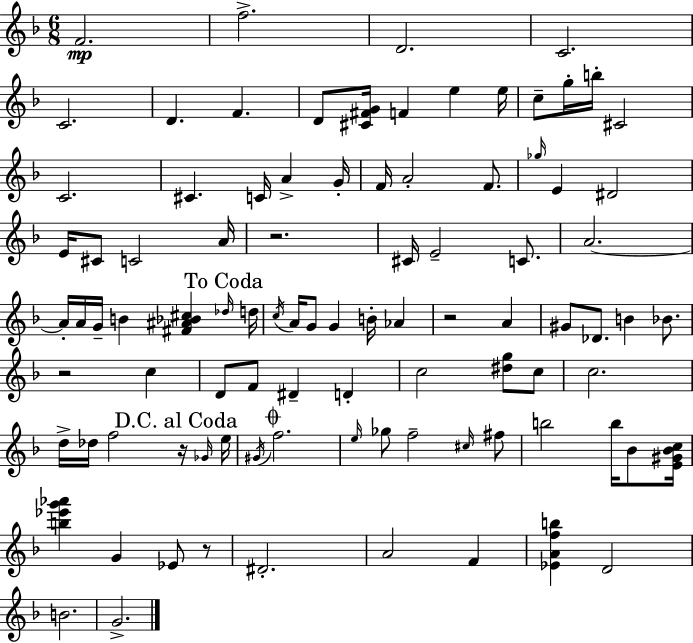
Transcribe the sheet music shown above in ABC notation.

X:1
T:
M:6/8
L:1/8
K:F
!mp!F6 | !accent!f6 | D6 | C6 |
C6 | D3 F3 | D [^C^FG]/2 =F2 e2 e/2 | !tenuto!c .g/2 .=b/2 ^C4 |
C6 | ^C3 =C/2 !accent!A2 .G/2 | F/2 .A4 F3/2 | {_g/2} E2 ^D4 |
E/2 ^C =C4 A/2 | z6 | ^C/2 !tenuto!E4 =C3/2 | A6- |
.A/2 A/2 !tenuto!G/2 =B2 [^F^A_B^c]2 {_d/2} =d/2 "^To Coda"| {/c/2} A/2 G G2 .=B/2 _A2 | z4 A2 | ^G _D3/2 =B2 _B3/2 |
z4 c2 | D F !tenuto!^D2 .=D2 | c4 [^dg] c | c6 |
!accent!d/2 _d/2 f4 z/2 {_G/2} e/2 "^D.C. al Coda"| {/^G/2} !coda!f6 | {e/2} _g !tenuto!f4 {^c/2} ^f | =b4 =b/2 _B [E^G_Bc]/2 |
[=b_e'g'_a']2 G2 _E z | .^D6 | A4 F2 | [_EAf=b]2 D4 |
=B6 | !accent!G6 |]